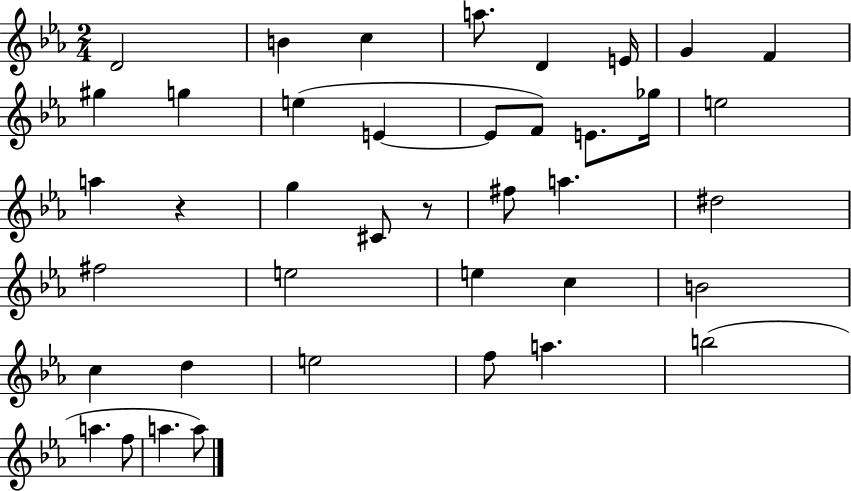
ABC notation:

X:1
T:
M:2/4
L:1/8
K:Eb
D4 | =B2 c2 | =a3/2 D2 =E/2 | G2 F2 |
^g2 =g2 | (=e2 =E2- | =E F) =E3/2 _g/2 | =e4 |
=a2 z2 | g2 ^C z | ^f =a3 | ^d4 |
^f4 | =e4 | =e2 c2 | =B4 |
c2 d2 | =e4 | f =a3 | (=b4 |
=a3 f | =a3 =a) |]